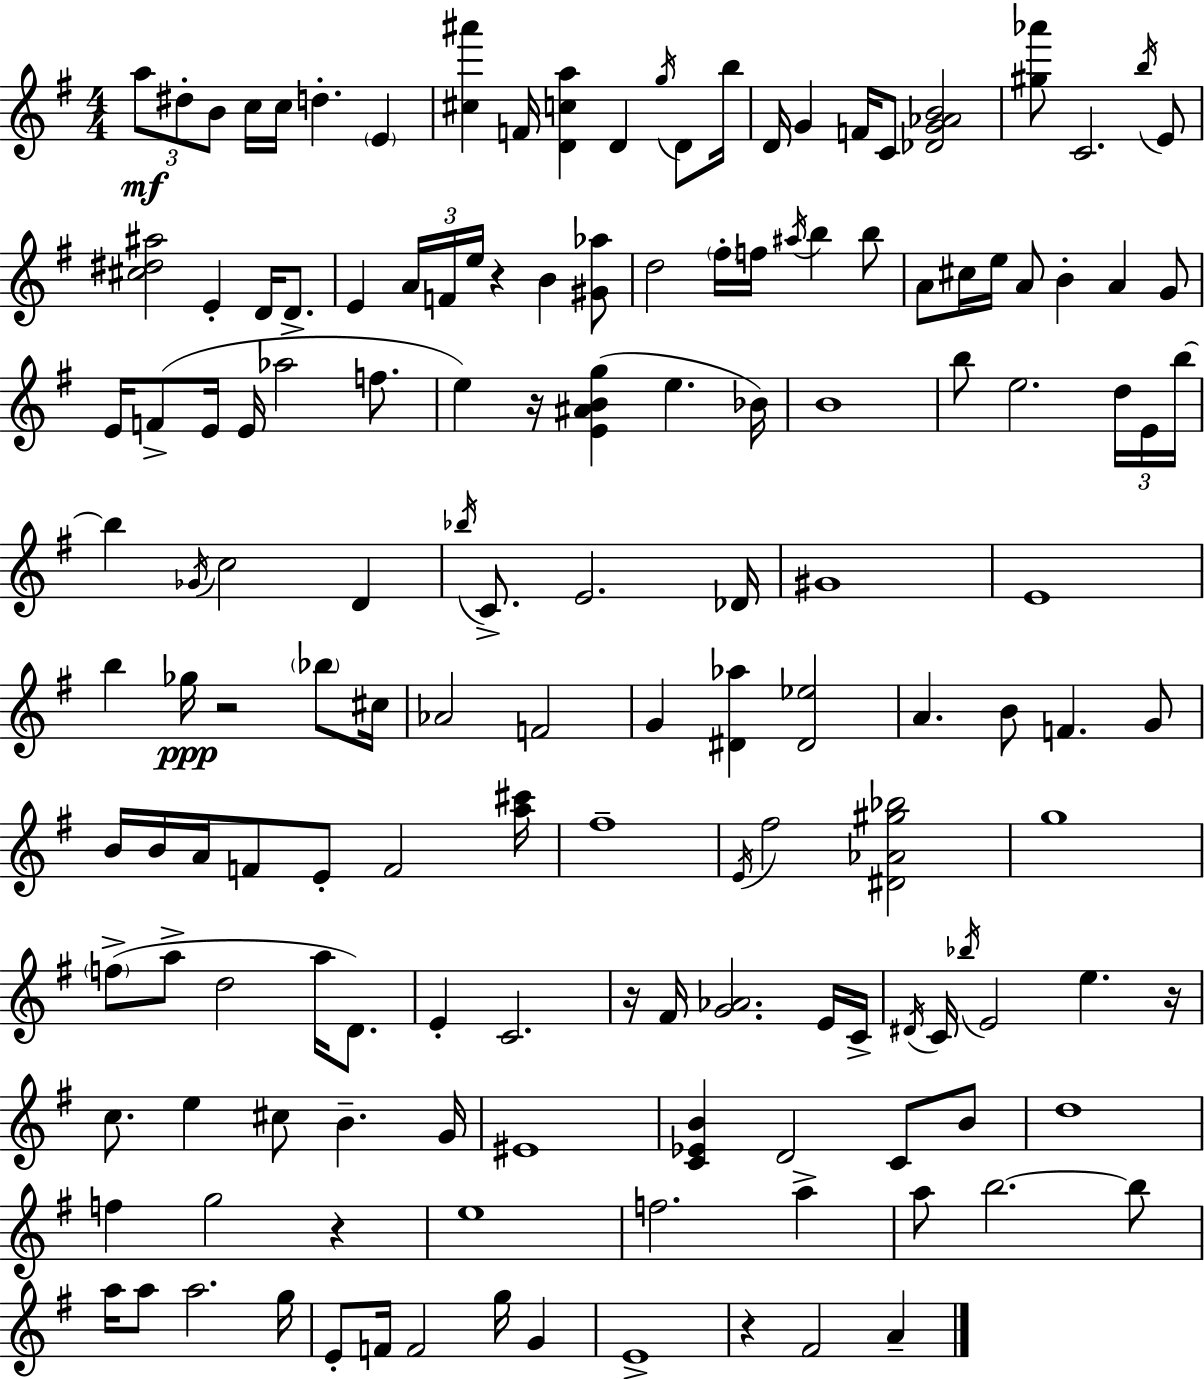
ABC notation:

X:1
T:
M:4/4
L:1/8
K:G
(3!mf!a .^d B c/2 c/2 .=d3 E2 | [^c^a']2 =F/2 [D=c=a]2 D2 {/g/2} D b/2 | D/2 G2 =F/2 C [_DG_AB]4 | [^g_a'] C6 {/b/2} E |
[^c^d^a]4 .E2 =D/2 !accent!=D3/2 | E2 (3A/2 =F/2 e/2 z2 B2 [^G_a] | d4 .f/2 =f/2 {/^a/2} b2 b | A ^c/2 e/2 A .B2 A2 G |
E/2 (!accent!=F E/2 E/2 _a4 =f3/2 | e2) z/2 ([E^ABg]2 e3 _B/2) | B8 | b e6 (3d/2 E/2 b/2- |
b2 {/_G/2} c4 D2 | {/_b/2} !accent!C3/2 E6 _D/2 | ^G8 | E8 |
b2 !ppp!_g/2 z4 _b ^c/2 | _A4 =F4 | G2 [^D_a]2 [^D_e]4 | A3 B =F3 G |
B/2 B/2 A/2 =F .E =F4 [a^c']/2 | !tenuto!f8 | {/E/2} f4 [^D_A^g_b]4 | g8 |
(!accent!=f !accent!a d4 a/2 D3/2) | .E2 C6 | z/2 F/2 [G_A]6 E/2 !accent!C/2 | {/^D/2} C/2 {/_b/2} E4 e3 z/2 |
c3/2 e2 ^c !tenuto!B3 G/2 | ^E8 | [C_EB]2 D4 C B | d8 |
=f2 g4 z2 | e8 | =f6 !accent!a2 | a b6- b |
a/2 a a6 g/2 | .E =F/2 =F4 g/2 G2 | !accent!E8 | z2 F4 !tenuto!A2 |]